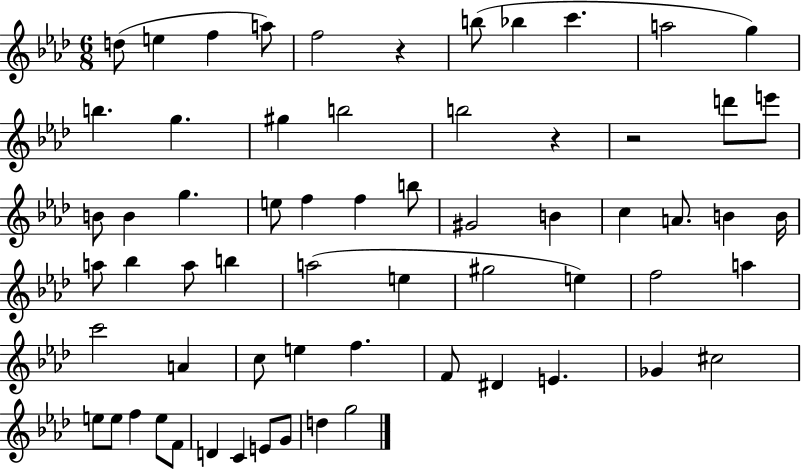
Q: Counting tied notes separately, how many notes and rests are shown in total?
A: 64